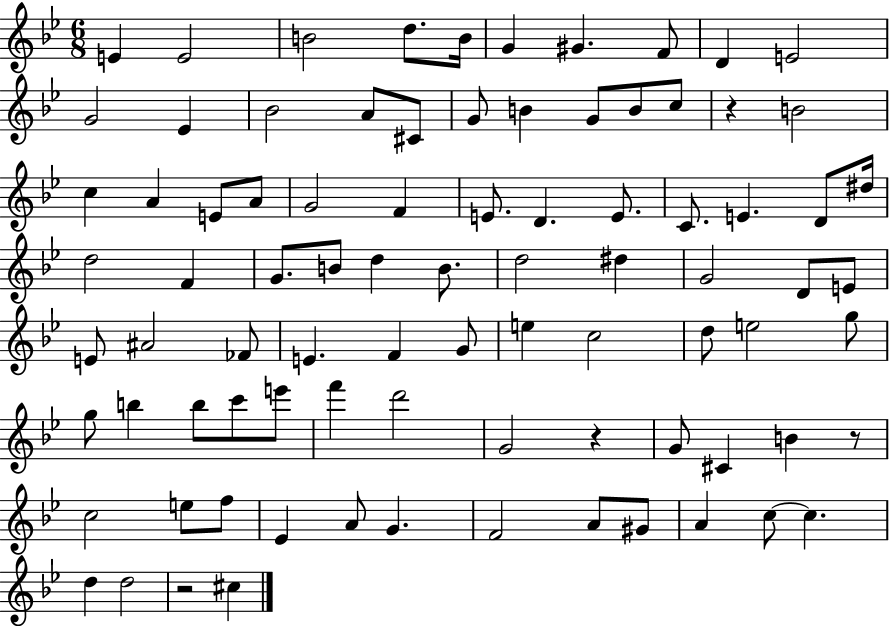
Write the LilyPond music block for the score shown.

{
  \clef treble
  \numericTimeSignature
  \time 6/8
  \key bes \major
  e'4 e'2 | b'2 d''8. b'16 | g'4 gis'4. f'8 | d'4 e'2 | \break g'2 ees'4 | bes'2 a'8 cis'8 | g'8 b'4 g'8 b'8 c''8 | r4 b'2 | \break c''4 a'4 e'8 a'8 | g'2 f'4 | e'8. d'4. e'8. | c'8. e'4. d'8 dis''16 | \break d''2 f'4 | g'8. b'8 d''4 b'8. | d''2 dis''4 | g'2 d'8 e'8 | \break e'8 ais'2 fes'8 | e'4. f'4 g'8 | e''4 c''2 | d''8 e''2 g''8 | \break g''8 b''4 b''8 c'''8 e'''8 | f'''4 d'''2 | g'2 r4 | g'8 cis'4 b'4 r8 | \break c''2 e''8 f''8 | ees'4 a'8 g'4. | f'2 a'8 gis'8 | a'4 c''8~ c''4. | \break d''4 d''2 | r2 cis''4 | \bar "|."
}